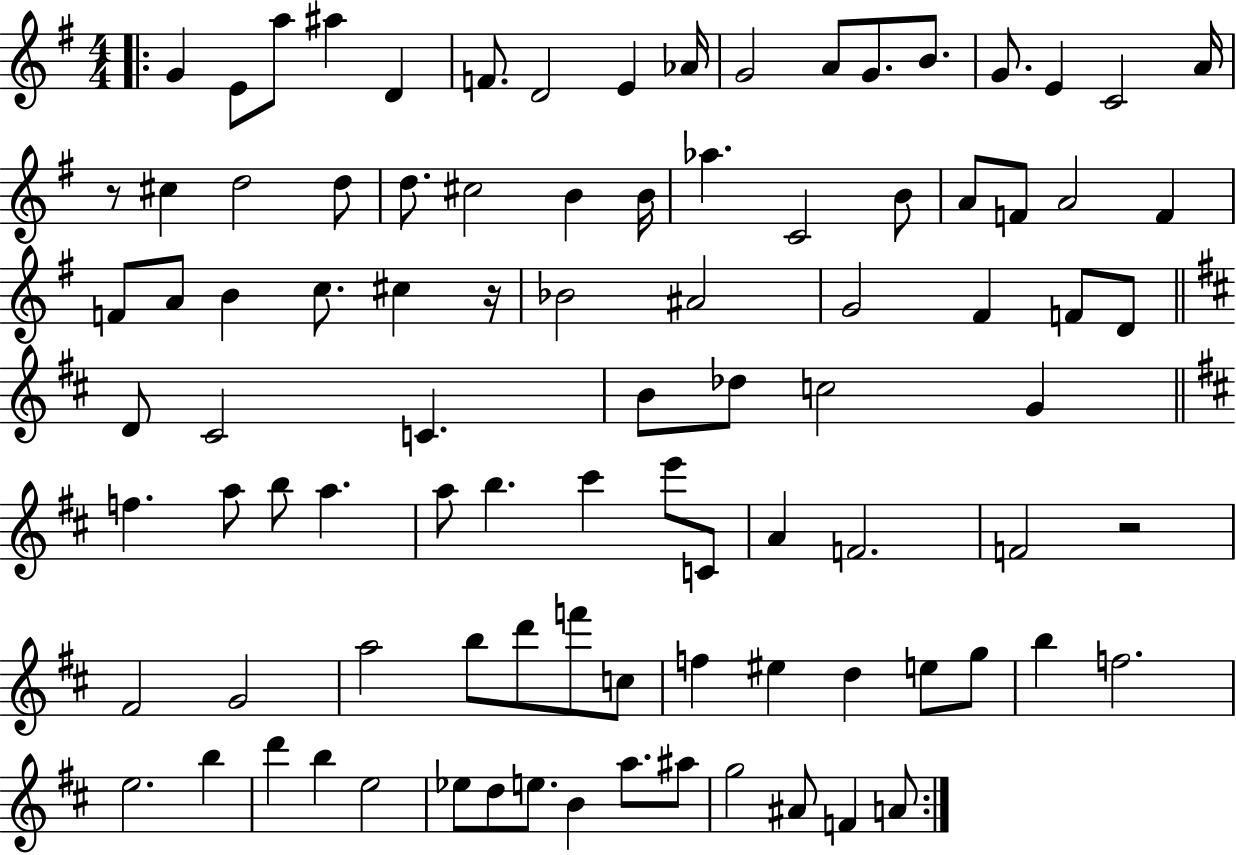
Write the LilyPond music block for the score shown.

{
  \clef treble
  \numericTimeSignature
  \time 4/4
  \key g \major
  \repeat volta 2 { \bar ".|:" g'4 e'8 a''8 ais''4 d'4 | f'8. d'2 e'4 aes'16 | g'2 a'8 g'8. b'8. | g'8. e'4 c'2 a'16 | \break r8 cis''4 d''2 d''8 | d''8. cis''2 b'4 b'16 | aes''4. c'2 b'8 | a'8 f'8 a'2 f'4 | \break f'8 a'8 b'4 c''8. cis''4 r16 | bes'2 ais'2 | g'2 fis'4 f'8 d'8 | \bar "||" \break \key b \minor d'8 cis'2 c'4. | b'8 des''8 c''2 g'4 | \bar "||" \break \key d \major f''4. a''8 b''8 a''4. | a''8 b''4. cis'''4 e'''8 c'8 | a'4 f'2. | f'2 r2 | \break fis'2 g'2 | a''2 b''8 d'''8 f'''8 c''8 | f''4 eis''4 d''4 e''8 g''8 | b''4 f''2. | \break e''2. b''4 | d'''4 b''4 e''2 | ees''8 d''8 e''8. b'4 a''8. ais''8 | g''2 ais'8 f'4 a'8 | \break }
}